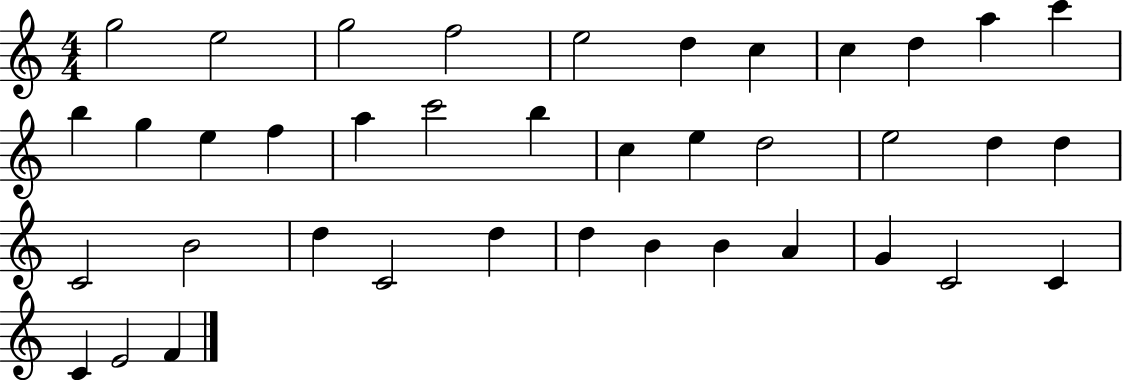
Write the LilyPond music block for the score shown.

{
  \clef treble
  \numericTimeSignature
  \time 4/4
  \key c \major
  g''2 e''2 | g''2 f''2 | e''2 d''4 c''4 | c''4 d''4 a''4 c'''4 | \break b''4 g''4 e''4 f''4 | a''4 c'''2 b''4 | c''4 e''4 d''2 | e''2 d''4 d''4 | \break c'2 b'2 | d''4 c'2 d''4 | d''4 b'4 b'4 a'4 | g'4 c'2 c'4 | \break c'4 e'2 f'4 | \bar "|."
}